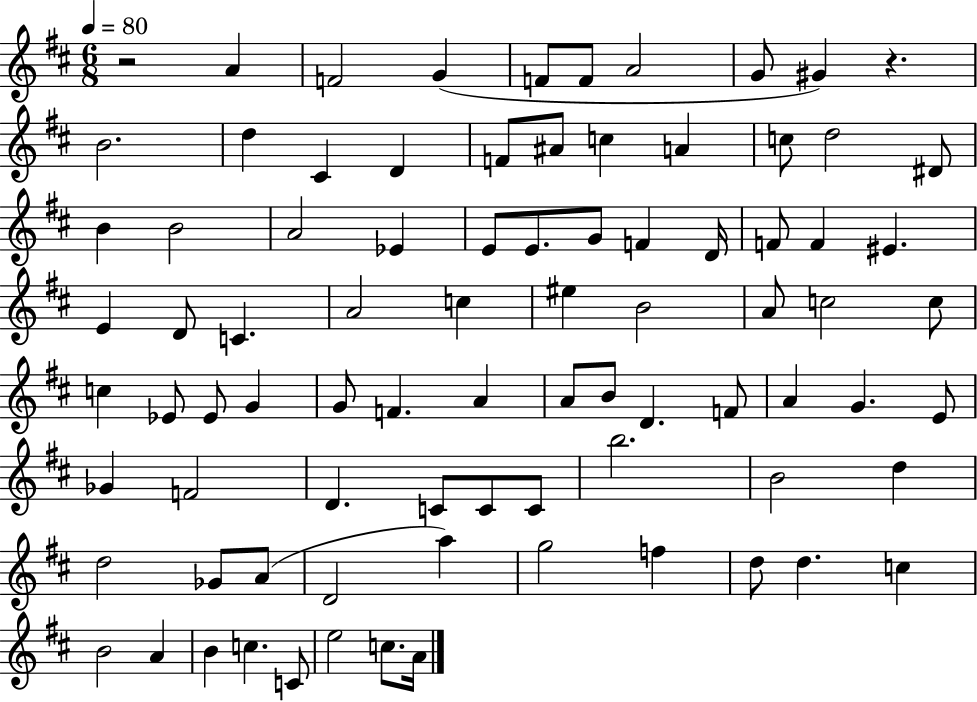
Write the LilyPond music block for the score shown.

{
  \clef treble
  \numericTimeSignature
  \time 6/8
  \key d \major
  \tempo 4 = 80
  r2 a'4 | f'2 g'4( | f'8 f'8 a'2 | g'8 gis'4) r4. | \break b'2. | d''4 cis'4 d'4 | f'8 ais'8 c''4 a'4 | c''8 d''2 dis'8 | \break b'4 b'2 | a'2 ees'4 | e'8 e'8. g'8 f'4 d'16 | f'8 f'4 eis'4. | \break e'4 d'8 c'4. | a'2 c''4 | eis''4 b'2 | a'8 c''2 c''8 | \break c''4 ees'8 ees'8 g'4 | g'8 f'4. a'4 | a'8 b'8 d'4. f'8 | a'4 g'4. e'8 | \break ges'4 f'2 | d'4. c'8 c'8 c'8 | b''2. | b'2 d''4 | \break d''2 ges'8 a'8( | d'2 a''4) | g''2 f''4 | d''8 d''4. c''4 | \break b'2 a'4 | b'4 c''4. c'8 | e''2 c''8. a'16 | \bar "|."
}